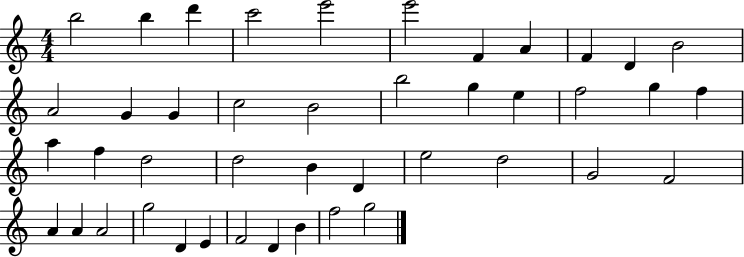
{
  \clef treble
  \numericTimeSignature
  \time 4/4
  \key c \major
  b''2 b''4 d'''4 | c'''2 e'''2 | e'''2 f'4 a'4 | f'4 d'4 b'2 | \break a'2 g'4 g'4 | c''2 b'2 | b''2 g''4 e''4 | f''2 g''4 f''4 | \break a''4 f''4 d''2 | d''2 b'4 d'4 | e''2 d''2 | g'2 f'2 | \break a'4 a'4 a'2 | g''2 d'4 e'4 | f'2 d'4 b'4 | f''2 g''2 | \break \bar "|."
}